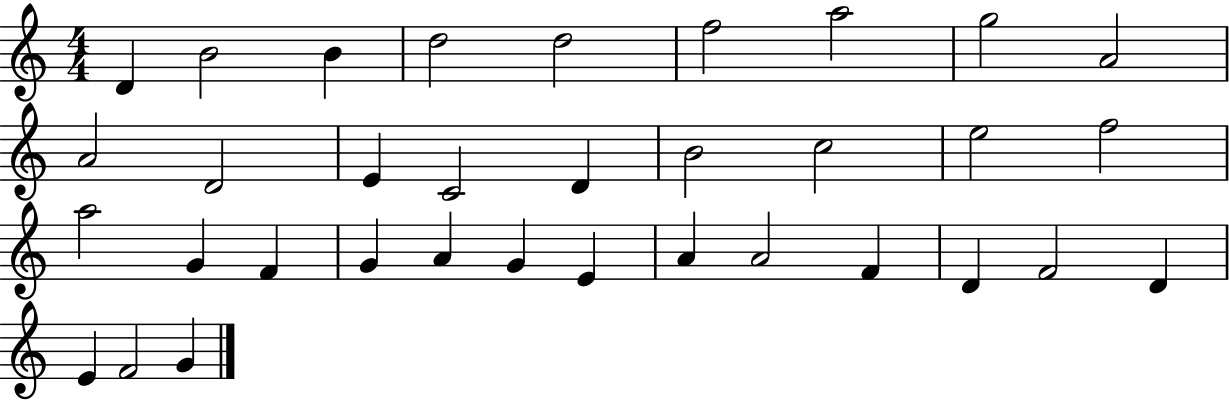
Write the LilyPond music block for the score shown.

{
  \clef treble
  \numericTimeSignature
  \time 4/4
  \key c \major
  d'4 b'2 b'4 | d''2 d''2 | f''2 a''2 | g''2 a'2 | \break a'2 d'2 | e'4 c'2 d'4 | b'2 c''2 | e''2 f''2 | \break a''2 g'4 f'4 | g'4 a'4 g'4 e'4 | a'4 a'2 f'4 | d'4 f'2 d'4 | \break e'4 f'2 g'4 | \bar "|."
}